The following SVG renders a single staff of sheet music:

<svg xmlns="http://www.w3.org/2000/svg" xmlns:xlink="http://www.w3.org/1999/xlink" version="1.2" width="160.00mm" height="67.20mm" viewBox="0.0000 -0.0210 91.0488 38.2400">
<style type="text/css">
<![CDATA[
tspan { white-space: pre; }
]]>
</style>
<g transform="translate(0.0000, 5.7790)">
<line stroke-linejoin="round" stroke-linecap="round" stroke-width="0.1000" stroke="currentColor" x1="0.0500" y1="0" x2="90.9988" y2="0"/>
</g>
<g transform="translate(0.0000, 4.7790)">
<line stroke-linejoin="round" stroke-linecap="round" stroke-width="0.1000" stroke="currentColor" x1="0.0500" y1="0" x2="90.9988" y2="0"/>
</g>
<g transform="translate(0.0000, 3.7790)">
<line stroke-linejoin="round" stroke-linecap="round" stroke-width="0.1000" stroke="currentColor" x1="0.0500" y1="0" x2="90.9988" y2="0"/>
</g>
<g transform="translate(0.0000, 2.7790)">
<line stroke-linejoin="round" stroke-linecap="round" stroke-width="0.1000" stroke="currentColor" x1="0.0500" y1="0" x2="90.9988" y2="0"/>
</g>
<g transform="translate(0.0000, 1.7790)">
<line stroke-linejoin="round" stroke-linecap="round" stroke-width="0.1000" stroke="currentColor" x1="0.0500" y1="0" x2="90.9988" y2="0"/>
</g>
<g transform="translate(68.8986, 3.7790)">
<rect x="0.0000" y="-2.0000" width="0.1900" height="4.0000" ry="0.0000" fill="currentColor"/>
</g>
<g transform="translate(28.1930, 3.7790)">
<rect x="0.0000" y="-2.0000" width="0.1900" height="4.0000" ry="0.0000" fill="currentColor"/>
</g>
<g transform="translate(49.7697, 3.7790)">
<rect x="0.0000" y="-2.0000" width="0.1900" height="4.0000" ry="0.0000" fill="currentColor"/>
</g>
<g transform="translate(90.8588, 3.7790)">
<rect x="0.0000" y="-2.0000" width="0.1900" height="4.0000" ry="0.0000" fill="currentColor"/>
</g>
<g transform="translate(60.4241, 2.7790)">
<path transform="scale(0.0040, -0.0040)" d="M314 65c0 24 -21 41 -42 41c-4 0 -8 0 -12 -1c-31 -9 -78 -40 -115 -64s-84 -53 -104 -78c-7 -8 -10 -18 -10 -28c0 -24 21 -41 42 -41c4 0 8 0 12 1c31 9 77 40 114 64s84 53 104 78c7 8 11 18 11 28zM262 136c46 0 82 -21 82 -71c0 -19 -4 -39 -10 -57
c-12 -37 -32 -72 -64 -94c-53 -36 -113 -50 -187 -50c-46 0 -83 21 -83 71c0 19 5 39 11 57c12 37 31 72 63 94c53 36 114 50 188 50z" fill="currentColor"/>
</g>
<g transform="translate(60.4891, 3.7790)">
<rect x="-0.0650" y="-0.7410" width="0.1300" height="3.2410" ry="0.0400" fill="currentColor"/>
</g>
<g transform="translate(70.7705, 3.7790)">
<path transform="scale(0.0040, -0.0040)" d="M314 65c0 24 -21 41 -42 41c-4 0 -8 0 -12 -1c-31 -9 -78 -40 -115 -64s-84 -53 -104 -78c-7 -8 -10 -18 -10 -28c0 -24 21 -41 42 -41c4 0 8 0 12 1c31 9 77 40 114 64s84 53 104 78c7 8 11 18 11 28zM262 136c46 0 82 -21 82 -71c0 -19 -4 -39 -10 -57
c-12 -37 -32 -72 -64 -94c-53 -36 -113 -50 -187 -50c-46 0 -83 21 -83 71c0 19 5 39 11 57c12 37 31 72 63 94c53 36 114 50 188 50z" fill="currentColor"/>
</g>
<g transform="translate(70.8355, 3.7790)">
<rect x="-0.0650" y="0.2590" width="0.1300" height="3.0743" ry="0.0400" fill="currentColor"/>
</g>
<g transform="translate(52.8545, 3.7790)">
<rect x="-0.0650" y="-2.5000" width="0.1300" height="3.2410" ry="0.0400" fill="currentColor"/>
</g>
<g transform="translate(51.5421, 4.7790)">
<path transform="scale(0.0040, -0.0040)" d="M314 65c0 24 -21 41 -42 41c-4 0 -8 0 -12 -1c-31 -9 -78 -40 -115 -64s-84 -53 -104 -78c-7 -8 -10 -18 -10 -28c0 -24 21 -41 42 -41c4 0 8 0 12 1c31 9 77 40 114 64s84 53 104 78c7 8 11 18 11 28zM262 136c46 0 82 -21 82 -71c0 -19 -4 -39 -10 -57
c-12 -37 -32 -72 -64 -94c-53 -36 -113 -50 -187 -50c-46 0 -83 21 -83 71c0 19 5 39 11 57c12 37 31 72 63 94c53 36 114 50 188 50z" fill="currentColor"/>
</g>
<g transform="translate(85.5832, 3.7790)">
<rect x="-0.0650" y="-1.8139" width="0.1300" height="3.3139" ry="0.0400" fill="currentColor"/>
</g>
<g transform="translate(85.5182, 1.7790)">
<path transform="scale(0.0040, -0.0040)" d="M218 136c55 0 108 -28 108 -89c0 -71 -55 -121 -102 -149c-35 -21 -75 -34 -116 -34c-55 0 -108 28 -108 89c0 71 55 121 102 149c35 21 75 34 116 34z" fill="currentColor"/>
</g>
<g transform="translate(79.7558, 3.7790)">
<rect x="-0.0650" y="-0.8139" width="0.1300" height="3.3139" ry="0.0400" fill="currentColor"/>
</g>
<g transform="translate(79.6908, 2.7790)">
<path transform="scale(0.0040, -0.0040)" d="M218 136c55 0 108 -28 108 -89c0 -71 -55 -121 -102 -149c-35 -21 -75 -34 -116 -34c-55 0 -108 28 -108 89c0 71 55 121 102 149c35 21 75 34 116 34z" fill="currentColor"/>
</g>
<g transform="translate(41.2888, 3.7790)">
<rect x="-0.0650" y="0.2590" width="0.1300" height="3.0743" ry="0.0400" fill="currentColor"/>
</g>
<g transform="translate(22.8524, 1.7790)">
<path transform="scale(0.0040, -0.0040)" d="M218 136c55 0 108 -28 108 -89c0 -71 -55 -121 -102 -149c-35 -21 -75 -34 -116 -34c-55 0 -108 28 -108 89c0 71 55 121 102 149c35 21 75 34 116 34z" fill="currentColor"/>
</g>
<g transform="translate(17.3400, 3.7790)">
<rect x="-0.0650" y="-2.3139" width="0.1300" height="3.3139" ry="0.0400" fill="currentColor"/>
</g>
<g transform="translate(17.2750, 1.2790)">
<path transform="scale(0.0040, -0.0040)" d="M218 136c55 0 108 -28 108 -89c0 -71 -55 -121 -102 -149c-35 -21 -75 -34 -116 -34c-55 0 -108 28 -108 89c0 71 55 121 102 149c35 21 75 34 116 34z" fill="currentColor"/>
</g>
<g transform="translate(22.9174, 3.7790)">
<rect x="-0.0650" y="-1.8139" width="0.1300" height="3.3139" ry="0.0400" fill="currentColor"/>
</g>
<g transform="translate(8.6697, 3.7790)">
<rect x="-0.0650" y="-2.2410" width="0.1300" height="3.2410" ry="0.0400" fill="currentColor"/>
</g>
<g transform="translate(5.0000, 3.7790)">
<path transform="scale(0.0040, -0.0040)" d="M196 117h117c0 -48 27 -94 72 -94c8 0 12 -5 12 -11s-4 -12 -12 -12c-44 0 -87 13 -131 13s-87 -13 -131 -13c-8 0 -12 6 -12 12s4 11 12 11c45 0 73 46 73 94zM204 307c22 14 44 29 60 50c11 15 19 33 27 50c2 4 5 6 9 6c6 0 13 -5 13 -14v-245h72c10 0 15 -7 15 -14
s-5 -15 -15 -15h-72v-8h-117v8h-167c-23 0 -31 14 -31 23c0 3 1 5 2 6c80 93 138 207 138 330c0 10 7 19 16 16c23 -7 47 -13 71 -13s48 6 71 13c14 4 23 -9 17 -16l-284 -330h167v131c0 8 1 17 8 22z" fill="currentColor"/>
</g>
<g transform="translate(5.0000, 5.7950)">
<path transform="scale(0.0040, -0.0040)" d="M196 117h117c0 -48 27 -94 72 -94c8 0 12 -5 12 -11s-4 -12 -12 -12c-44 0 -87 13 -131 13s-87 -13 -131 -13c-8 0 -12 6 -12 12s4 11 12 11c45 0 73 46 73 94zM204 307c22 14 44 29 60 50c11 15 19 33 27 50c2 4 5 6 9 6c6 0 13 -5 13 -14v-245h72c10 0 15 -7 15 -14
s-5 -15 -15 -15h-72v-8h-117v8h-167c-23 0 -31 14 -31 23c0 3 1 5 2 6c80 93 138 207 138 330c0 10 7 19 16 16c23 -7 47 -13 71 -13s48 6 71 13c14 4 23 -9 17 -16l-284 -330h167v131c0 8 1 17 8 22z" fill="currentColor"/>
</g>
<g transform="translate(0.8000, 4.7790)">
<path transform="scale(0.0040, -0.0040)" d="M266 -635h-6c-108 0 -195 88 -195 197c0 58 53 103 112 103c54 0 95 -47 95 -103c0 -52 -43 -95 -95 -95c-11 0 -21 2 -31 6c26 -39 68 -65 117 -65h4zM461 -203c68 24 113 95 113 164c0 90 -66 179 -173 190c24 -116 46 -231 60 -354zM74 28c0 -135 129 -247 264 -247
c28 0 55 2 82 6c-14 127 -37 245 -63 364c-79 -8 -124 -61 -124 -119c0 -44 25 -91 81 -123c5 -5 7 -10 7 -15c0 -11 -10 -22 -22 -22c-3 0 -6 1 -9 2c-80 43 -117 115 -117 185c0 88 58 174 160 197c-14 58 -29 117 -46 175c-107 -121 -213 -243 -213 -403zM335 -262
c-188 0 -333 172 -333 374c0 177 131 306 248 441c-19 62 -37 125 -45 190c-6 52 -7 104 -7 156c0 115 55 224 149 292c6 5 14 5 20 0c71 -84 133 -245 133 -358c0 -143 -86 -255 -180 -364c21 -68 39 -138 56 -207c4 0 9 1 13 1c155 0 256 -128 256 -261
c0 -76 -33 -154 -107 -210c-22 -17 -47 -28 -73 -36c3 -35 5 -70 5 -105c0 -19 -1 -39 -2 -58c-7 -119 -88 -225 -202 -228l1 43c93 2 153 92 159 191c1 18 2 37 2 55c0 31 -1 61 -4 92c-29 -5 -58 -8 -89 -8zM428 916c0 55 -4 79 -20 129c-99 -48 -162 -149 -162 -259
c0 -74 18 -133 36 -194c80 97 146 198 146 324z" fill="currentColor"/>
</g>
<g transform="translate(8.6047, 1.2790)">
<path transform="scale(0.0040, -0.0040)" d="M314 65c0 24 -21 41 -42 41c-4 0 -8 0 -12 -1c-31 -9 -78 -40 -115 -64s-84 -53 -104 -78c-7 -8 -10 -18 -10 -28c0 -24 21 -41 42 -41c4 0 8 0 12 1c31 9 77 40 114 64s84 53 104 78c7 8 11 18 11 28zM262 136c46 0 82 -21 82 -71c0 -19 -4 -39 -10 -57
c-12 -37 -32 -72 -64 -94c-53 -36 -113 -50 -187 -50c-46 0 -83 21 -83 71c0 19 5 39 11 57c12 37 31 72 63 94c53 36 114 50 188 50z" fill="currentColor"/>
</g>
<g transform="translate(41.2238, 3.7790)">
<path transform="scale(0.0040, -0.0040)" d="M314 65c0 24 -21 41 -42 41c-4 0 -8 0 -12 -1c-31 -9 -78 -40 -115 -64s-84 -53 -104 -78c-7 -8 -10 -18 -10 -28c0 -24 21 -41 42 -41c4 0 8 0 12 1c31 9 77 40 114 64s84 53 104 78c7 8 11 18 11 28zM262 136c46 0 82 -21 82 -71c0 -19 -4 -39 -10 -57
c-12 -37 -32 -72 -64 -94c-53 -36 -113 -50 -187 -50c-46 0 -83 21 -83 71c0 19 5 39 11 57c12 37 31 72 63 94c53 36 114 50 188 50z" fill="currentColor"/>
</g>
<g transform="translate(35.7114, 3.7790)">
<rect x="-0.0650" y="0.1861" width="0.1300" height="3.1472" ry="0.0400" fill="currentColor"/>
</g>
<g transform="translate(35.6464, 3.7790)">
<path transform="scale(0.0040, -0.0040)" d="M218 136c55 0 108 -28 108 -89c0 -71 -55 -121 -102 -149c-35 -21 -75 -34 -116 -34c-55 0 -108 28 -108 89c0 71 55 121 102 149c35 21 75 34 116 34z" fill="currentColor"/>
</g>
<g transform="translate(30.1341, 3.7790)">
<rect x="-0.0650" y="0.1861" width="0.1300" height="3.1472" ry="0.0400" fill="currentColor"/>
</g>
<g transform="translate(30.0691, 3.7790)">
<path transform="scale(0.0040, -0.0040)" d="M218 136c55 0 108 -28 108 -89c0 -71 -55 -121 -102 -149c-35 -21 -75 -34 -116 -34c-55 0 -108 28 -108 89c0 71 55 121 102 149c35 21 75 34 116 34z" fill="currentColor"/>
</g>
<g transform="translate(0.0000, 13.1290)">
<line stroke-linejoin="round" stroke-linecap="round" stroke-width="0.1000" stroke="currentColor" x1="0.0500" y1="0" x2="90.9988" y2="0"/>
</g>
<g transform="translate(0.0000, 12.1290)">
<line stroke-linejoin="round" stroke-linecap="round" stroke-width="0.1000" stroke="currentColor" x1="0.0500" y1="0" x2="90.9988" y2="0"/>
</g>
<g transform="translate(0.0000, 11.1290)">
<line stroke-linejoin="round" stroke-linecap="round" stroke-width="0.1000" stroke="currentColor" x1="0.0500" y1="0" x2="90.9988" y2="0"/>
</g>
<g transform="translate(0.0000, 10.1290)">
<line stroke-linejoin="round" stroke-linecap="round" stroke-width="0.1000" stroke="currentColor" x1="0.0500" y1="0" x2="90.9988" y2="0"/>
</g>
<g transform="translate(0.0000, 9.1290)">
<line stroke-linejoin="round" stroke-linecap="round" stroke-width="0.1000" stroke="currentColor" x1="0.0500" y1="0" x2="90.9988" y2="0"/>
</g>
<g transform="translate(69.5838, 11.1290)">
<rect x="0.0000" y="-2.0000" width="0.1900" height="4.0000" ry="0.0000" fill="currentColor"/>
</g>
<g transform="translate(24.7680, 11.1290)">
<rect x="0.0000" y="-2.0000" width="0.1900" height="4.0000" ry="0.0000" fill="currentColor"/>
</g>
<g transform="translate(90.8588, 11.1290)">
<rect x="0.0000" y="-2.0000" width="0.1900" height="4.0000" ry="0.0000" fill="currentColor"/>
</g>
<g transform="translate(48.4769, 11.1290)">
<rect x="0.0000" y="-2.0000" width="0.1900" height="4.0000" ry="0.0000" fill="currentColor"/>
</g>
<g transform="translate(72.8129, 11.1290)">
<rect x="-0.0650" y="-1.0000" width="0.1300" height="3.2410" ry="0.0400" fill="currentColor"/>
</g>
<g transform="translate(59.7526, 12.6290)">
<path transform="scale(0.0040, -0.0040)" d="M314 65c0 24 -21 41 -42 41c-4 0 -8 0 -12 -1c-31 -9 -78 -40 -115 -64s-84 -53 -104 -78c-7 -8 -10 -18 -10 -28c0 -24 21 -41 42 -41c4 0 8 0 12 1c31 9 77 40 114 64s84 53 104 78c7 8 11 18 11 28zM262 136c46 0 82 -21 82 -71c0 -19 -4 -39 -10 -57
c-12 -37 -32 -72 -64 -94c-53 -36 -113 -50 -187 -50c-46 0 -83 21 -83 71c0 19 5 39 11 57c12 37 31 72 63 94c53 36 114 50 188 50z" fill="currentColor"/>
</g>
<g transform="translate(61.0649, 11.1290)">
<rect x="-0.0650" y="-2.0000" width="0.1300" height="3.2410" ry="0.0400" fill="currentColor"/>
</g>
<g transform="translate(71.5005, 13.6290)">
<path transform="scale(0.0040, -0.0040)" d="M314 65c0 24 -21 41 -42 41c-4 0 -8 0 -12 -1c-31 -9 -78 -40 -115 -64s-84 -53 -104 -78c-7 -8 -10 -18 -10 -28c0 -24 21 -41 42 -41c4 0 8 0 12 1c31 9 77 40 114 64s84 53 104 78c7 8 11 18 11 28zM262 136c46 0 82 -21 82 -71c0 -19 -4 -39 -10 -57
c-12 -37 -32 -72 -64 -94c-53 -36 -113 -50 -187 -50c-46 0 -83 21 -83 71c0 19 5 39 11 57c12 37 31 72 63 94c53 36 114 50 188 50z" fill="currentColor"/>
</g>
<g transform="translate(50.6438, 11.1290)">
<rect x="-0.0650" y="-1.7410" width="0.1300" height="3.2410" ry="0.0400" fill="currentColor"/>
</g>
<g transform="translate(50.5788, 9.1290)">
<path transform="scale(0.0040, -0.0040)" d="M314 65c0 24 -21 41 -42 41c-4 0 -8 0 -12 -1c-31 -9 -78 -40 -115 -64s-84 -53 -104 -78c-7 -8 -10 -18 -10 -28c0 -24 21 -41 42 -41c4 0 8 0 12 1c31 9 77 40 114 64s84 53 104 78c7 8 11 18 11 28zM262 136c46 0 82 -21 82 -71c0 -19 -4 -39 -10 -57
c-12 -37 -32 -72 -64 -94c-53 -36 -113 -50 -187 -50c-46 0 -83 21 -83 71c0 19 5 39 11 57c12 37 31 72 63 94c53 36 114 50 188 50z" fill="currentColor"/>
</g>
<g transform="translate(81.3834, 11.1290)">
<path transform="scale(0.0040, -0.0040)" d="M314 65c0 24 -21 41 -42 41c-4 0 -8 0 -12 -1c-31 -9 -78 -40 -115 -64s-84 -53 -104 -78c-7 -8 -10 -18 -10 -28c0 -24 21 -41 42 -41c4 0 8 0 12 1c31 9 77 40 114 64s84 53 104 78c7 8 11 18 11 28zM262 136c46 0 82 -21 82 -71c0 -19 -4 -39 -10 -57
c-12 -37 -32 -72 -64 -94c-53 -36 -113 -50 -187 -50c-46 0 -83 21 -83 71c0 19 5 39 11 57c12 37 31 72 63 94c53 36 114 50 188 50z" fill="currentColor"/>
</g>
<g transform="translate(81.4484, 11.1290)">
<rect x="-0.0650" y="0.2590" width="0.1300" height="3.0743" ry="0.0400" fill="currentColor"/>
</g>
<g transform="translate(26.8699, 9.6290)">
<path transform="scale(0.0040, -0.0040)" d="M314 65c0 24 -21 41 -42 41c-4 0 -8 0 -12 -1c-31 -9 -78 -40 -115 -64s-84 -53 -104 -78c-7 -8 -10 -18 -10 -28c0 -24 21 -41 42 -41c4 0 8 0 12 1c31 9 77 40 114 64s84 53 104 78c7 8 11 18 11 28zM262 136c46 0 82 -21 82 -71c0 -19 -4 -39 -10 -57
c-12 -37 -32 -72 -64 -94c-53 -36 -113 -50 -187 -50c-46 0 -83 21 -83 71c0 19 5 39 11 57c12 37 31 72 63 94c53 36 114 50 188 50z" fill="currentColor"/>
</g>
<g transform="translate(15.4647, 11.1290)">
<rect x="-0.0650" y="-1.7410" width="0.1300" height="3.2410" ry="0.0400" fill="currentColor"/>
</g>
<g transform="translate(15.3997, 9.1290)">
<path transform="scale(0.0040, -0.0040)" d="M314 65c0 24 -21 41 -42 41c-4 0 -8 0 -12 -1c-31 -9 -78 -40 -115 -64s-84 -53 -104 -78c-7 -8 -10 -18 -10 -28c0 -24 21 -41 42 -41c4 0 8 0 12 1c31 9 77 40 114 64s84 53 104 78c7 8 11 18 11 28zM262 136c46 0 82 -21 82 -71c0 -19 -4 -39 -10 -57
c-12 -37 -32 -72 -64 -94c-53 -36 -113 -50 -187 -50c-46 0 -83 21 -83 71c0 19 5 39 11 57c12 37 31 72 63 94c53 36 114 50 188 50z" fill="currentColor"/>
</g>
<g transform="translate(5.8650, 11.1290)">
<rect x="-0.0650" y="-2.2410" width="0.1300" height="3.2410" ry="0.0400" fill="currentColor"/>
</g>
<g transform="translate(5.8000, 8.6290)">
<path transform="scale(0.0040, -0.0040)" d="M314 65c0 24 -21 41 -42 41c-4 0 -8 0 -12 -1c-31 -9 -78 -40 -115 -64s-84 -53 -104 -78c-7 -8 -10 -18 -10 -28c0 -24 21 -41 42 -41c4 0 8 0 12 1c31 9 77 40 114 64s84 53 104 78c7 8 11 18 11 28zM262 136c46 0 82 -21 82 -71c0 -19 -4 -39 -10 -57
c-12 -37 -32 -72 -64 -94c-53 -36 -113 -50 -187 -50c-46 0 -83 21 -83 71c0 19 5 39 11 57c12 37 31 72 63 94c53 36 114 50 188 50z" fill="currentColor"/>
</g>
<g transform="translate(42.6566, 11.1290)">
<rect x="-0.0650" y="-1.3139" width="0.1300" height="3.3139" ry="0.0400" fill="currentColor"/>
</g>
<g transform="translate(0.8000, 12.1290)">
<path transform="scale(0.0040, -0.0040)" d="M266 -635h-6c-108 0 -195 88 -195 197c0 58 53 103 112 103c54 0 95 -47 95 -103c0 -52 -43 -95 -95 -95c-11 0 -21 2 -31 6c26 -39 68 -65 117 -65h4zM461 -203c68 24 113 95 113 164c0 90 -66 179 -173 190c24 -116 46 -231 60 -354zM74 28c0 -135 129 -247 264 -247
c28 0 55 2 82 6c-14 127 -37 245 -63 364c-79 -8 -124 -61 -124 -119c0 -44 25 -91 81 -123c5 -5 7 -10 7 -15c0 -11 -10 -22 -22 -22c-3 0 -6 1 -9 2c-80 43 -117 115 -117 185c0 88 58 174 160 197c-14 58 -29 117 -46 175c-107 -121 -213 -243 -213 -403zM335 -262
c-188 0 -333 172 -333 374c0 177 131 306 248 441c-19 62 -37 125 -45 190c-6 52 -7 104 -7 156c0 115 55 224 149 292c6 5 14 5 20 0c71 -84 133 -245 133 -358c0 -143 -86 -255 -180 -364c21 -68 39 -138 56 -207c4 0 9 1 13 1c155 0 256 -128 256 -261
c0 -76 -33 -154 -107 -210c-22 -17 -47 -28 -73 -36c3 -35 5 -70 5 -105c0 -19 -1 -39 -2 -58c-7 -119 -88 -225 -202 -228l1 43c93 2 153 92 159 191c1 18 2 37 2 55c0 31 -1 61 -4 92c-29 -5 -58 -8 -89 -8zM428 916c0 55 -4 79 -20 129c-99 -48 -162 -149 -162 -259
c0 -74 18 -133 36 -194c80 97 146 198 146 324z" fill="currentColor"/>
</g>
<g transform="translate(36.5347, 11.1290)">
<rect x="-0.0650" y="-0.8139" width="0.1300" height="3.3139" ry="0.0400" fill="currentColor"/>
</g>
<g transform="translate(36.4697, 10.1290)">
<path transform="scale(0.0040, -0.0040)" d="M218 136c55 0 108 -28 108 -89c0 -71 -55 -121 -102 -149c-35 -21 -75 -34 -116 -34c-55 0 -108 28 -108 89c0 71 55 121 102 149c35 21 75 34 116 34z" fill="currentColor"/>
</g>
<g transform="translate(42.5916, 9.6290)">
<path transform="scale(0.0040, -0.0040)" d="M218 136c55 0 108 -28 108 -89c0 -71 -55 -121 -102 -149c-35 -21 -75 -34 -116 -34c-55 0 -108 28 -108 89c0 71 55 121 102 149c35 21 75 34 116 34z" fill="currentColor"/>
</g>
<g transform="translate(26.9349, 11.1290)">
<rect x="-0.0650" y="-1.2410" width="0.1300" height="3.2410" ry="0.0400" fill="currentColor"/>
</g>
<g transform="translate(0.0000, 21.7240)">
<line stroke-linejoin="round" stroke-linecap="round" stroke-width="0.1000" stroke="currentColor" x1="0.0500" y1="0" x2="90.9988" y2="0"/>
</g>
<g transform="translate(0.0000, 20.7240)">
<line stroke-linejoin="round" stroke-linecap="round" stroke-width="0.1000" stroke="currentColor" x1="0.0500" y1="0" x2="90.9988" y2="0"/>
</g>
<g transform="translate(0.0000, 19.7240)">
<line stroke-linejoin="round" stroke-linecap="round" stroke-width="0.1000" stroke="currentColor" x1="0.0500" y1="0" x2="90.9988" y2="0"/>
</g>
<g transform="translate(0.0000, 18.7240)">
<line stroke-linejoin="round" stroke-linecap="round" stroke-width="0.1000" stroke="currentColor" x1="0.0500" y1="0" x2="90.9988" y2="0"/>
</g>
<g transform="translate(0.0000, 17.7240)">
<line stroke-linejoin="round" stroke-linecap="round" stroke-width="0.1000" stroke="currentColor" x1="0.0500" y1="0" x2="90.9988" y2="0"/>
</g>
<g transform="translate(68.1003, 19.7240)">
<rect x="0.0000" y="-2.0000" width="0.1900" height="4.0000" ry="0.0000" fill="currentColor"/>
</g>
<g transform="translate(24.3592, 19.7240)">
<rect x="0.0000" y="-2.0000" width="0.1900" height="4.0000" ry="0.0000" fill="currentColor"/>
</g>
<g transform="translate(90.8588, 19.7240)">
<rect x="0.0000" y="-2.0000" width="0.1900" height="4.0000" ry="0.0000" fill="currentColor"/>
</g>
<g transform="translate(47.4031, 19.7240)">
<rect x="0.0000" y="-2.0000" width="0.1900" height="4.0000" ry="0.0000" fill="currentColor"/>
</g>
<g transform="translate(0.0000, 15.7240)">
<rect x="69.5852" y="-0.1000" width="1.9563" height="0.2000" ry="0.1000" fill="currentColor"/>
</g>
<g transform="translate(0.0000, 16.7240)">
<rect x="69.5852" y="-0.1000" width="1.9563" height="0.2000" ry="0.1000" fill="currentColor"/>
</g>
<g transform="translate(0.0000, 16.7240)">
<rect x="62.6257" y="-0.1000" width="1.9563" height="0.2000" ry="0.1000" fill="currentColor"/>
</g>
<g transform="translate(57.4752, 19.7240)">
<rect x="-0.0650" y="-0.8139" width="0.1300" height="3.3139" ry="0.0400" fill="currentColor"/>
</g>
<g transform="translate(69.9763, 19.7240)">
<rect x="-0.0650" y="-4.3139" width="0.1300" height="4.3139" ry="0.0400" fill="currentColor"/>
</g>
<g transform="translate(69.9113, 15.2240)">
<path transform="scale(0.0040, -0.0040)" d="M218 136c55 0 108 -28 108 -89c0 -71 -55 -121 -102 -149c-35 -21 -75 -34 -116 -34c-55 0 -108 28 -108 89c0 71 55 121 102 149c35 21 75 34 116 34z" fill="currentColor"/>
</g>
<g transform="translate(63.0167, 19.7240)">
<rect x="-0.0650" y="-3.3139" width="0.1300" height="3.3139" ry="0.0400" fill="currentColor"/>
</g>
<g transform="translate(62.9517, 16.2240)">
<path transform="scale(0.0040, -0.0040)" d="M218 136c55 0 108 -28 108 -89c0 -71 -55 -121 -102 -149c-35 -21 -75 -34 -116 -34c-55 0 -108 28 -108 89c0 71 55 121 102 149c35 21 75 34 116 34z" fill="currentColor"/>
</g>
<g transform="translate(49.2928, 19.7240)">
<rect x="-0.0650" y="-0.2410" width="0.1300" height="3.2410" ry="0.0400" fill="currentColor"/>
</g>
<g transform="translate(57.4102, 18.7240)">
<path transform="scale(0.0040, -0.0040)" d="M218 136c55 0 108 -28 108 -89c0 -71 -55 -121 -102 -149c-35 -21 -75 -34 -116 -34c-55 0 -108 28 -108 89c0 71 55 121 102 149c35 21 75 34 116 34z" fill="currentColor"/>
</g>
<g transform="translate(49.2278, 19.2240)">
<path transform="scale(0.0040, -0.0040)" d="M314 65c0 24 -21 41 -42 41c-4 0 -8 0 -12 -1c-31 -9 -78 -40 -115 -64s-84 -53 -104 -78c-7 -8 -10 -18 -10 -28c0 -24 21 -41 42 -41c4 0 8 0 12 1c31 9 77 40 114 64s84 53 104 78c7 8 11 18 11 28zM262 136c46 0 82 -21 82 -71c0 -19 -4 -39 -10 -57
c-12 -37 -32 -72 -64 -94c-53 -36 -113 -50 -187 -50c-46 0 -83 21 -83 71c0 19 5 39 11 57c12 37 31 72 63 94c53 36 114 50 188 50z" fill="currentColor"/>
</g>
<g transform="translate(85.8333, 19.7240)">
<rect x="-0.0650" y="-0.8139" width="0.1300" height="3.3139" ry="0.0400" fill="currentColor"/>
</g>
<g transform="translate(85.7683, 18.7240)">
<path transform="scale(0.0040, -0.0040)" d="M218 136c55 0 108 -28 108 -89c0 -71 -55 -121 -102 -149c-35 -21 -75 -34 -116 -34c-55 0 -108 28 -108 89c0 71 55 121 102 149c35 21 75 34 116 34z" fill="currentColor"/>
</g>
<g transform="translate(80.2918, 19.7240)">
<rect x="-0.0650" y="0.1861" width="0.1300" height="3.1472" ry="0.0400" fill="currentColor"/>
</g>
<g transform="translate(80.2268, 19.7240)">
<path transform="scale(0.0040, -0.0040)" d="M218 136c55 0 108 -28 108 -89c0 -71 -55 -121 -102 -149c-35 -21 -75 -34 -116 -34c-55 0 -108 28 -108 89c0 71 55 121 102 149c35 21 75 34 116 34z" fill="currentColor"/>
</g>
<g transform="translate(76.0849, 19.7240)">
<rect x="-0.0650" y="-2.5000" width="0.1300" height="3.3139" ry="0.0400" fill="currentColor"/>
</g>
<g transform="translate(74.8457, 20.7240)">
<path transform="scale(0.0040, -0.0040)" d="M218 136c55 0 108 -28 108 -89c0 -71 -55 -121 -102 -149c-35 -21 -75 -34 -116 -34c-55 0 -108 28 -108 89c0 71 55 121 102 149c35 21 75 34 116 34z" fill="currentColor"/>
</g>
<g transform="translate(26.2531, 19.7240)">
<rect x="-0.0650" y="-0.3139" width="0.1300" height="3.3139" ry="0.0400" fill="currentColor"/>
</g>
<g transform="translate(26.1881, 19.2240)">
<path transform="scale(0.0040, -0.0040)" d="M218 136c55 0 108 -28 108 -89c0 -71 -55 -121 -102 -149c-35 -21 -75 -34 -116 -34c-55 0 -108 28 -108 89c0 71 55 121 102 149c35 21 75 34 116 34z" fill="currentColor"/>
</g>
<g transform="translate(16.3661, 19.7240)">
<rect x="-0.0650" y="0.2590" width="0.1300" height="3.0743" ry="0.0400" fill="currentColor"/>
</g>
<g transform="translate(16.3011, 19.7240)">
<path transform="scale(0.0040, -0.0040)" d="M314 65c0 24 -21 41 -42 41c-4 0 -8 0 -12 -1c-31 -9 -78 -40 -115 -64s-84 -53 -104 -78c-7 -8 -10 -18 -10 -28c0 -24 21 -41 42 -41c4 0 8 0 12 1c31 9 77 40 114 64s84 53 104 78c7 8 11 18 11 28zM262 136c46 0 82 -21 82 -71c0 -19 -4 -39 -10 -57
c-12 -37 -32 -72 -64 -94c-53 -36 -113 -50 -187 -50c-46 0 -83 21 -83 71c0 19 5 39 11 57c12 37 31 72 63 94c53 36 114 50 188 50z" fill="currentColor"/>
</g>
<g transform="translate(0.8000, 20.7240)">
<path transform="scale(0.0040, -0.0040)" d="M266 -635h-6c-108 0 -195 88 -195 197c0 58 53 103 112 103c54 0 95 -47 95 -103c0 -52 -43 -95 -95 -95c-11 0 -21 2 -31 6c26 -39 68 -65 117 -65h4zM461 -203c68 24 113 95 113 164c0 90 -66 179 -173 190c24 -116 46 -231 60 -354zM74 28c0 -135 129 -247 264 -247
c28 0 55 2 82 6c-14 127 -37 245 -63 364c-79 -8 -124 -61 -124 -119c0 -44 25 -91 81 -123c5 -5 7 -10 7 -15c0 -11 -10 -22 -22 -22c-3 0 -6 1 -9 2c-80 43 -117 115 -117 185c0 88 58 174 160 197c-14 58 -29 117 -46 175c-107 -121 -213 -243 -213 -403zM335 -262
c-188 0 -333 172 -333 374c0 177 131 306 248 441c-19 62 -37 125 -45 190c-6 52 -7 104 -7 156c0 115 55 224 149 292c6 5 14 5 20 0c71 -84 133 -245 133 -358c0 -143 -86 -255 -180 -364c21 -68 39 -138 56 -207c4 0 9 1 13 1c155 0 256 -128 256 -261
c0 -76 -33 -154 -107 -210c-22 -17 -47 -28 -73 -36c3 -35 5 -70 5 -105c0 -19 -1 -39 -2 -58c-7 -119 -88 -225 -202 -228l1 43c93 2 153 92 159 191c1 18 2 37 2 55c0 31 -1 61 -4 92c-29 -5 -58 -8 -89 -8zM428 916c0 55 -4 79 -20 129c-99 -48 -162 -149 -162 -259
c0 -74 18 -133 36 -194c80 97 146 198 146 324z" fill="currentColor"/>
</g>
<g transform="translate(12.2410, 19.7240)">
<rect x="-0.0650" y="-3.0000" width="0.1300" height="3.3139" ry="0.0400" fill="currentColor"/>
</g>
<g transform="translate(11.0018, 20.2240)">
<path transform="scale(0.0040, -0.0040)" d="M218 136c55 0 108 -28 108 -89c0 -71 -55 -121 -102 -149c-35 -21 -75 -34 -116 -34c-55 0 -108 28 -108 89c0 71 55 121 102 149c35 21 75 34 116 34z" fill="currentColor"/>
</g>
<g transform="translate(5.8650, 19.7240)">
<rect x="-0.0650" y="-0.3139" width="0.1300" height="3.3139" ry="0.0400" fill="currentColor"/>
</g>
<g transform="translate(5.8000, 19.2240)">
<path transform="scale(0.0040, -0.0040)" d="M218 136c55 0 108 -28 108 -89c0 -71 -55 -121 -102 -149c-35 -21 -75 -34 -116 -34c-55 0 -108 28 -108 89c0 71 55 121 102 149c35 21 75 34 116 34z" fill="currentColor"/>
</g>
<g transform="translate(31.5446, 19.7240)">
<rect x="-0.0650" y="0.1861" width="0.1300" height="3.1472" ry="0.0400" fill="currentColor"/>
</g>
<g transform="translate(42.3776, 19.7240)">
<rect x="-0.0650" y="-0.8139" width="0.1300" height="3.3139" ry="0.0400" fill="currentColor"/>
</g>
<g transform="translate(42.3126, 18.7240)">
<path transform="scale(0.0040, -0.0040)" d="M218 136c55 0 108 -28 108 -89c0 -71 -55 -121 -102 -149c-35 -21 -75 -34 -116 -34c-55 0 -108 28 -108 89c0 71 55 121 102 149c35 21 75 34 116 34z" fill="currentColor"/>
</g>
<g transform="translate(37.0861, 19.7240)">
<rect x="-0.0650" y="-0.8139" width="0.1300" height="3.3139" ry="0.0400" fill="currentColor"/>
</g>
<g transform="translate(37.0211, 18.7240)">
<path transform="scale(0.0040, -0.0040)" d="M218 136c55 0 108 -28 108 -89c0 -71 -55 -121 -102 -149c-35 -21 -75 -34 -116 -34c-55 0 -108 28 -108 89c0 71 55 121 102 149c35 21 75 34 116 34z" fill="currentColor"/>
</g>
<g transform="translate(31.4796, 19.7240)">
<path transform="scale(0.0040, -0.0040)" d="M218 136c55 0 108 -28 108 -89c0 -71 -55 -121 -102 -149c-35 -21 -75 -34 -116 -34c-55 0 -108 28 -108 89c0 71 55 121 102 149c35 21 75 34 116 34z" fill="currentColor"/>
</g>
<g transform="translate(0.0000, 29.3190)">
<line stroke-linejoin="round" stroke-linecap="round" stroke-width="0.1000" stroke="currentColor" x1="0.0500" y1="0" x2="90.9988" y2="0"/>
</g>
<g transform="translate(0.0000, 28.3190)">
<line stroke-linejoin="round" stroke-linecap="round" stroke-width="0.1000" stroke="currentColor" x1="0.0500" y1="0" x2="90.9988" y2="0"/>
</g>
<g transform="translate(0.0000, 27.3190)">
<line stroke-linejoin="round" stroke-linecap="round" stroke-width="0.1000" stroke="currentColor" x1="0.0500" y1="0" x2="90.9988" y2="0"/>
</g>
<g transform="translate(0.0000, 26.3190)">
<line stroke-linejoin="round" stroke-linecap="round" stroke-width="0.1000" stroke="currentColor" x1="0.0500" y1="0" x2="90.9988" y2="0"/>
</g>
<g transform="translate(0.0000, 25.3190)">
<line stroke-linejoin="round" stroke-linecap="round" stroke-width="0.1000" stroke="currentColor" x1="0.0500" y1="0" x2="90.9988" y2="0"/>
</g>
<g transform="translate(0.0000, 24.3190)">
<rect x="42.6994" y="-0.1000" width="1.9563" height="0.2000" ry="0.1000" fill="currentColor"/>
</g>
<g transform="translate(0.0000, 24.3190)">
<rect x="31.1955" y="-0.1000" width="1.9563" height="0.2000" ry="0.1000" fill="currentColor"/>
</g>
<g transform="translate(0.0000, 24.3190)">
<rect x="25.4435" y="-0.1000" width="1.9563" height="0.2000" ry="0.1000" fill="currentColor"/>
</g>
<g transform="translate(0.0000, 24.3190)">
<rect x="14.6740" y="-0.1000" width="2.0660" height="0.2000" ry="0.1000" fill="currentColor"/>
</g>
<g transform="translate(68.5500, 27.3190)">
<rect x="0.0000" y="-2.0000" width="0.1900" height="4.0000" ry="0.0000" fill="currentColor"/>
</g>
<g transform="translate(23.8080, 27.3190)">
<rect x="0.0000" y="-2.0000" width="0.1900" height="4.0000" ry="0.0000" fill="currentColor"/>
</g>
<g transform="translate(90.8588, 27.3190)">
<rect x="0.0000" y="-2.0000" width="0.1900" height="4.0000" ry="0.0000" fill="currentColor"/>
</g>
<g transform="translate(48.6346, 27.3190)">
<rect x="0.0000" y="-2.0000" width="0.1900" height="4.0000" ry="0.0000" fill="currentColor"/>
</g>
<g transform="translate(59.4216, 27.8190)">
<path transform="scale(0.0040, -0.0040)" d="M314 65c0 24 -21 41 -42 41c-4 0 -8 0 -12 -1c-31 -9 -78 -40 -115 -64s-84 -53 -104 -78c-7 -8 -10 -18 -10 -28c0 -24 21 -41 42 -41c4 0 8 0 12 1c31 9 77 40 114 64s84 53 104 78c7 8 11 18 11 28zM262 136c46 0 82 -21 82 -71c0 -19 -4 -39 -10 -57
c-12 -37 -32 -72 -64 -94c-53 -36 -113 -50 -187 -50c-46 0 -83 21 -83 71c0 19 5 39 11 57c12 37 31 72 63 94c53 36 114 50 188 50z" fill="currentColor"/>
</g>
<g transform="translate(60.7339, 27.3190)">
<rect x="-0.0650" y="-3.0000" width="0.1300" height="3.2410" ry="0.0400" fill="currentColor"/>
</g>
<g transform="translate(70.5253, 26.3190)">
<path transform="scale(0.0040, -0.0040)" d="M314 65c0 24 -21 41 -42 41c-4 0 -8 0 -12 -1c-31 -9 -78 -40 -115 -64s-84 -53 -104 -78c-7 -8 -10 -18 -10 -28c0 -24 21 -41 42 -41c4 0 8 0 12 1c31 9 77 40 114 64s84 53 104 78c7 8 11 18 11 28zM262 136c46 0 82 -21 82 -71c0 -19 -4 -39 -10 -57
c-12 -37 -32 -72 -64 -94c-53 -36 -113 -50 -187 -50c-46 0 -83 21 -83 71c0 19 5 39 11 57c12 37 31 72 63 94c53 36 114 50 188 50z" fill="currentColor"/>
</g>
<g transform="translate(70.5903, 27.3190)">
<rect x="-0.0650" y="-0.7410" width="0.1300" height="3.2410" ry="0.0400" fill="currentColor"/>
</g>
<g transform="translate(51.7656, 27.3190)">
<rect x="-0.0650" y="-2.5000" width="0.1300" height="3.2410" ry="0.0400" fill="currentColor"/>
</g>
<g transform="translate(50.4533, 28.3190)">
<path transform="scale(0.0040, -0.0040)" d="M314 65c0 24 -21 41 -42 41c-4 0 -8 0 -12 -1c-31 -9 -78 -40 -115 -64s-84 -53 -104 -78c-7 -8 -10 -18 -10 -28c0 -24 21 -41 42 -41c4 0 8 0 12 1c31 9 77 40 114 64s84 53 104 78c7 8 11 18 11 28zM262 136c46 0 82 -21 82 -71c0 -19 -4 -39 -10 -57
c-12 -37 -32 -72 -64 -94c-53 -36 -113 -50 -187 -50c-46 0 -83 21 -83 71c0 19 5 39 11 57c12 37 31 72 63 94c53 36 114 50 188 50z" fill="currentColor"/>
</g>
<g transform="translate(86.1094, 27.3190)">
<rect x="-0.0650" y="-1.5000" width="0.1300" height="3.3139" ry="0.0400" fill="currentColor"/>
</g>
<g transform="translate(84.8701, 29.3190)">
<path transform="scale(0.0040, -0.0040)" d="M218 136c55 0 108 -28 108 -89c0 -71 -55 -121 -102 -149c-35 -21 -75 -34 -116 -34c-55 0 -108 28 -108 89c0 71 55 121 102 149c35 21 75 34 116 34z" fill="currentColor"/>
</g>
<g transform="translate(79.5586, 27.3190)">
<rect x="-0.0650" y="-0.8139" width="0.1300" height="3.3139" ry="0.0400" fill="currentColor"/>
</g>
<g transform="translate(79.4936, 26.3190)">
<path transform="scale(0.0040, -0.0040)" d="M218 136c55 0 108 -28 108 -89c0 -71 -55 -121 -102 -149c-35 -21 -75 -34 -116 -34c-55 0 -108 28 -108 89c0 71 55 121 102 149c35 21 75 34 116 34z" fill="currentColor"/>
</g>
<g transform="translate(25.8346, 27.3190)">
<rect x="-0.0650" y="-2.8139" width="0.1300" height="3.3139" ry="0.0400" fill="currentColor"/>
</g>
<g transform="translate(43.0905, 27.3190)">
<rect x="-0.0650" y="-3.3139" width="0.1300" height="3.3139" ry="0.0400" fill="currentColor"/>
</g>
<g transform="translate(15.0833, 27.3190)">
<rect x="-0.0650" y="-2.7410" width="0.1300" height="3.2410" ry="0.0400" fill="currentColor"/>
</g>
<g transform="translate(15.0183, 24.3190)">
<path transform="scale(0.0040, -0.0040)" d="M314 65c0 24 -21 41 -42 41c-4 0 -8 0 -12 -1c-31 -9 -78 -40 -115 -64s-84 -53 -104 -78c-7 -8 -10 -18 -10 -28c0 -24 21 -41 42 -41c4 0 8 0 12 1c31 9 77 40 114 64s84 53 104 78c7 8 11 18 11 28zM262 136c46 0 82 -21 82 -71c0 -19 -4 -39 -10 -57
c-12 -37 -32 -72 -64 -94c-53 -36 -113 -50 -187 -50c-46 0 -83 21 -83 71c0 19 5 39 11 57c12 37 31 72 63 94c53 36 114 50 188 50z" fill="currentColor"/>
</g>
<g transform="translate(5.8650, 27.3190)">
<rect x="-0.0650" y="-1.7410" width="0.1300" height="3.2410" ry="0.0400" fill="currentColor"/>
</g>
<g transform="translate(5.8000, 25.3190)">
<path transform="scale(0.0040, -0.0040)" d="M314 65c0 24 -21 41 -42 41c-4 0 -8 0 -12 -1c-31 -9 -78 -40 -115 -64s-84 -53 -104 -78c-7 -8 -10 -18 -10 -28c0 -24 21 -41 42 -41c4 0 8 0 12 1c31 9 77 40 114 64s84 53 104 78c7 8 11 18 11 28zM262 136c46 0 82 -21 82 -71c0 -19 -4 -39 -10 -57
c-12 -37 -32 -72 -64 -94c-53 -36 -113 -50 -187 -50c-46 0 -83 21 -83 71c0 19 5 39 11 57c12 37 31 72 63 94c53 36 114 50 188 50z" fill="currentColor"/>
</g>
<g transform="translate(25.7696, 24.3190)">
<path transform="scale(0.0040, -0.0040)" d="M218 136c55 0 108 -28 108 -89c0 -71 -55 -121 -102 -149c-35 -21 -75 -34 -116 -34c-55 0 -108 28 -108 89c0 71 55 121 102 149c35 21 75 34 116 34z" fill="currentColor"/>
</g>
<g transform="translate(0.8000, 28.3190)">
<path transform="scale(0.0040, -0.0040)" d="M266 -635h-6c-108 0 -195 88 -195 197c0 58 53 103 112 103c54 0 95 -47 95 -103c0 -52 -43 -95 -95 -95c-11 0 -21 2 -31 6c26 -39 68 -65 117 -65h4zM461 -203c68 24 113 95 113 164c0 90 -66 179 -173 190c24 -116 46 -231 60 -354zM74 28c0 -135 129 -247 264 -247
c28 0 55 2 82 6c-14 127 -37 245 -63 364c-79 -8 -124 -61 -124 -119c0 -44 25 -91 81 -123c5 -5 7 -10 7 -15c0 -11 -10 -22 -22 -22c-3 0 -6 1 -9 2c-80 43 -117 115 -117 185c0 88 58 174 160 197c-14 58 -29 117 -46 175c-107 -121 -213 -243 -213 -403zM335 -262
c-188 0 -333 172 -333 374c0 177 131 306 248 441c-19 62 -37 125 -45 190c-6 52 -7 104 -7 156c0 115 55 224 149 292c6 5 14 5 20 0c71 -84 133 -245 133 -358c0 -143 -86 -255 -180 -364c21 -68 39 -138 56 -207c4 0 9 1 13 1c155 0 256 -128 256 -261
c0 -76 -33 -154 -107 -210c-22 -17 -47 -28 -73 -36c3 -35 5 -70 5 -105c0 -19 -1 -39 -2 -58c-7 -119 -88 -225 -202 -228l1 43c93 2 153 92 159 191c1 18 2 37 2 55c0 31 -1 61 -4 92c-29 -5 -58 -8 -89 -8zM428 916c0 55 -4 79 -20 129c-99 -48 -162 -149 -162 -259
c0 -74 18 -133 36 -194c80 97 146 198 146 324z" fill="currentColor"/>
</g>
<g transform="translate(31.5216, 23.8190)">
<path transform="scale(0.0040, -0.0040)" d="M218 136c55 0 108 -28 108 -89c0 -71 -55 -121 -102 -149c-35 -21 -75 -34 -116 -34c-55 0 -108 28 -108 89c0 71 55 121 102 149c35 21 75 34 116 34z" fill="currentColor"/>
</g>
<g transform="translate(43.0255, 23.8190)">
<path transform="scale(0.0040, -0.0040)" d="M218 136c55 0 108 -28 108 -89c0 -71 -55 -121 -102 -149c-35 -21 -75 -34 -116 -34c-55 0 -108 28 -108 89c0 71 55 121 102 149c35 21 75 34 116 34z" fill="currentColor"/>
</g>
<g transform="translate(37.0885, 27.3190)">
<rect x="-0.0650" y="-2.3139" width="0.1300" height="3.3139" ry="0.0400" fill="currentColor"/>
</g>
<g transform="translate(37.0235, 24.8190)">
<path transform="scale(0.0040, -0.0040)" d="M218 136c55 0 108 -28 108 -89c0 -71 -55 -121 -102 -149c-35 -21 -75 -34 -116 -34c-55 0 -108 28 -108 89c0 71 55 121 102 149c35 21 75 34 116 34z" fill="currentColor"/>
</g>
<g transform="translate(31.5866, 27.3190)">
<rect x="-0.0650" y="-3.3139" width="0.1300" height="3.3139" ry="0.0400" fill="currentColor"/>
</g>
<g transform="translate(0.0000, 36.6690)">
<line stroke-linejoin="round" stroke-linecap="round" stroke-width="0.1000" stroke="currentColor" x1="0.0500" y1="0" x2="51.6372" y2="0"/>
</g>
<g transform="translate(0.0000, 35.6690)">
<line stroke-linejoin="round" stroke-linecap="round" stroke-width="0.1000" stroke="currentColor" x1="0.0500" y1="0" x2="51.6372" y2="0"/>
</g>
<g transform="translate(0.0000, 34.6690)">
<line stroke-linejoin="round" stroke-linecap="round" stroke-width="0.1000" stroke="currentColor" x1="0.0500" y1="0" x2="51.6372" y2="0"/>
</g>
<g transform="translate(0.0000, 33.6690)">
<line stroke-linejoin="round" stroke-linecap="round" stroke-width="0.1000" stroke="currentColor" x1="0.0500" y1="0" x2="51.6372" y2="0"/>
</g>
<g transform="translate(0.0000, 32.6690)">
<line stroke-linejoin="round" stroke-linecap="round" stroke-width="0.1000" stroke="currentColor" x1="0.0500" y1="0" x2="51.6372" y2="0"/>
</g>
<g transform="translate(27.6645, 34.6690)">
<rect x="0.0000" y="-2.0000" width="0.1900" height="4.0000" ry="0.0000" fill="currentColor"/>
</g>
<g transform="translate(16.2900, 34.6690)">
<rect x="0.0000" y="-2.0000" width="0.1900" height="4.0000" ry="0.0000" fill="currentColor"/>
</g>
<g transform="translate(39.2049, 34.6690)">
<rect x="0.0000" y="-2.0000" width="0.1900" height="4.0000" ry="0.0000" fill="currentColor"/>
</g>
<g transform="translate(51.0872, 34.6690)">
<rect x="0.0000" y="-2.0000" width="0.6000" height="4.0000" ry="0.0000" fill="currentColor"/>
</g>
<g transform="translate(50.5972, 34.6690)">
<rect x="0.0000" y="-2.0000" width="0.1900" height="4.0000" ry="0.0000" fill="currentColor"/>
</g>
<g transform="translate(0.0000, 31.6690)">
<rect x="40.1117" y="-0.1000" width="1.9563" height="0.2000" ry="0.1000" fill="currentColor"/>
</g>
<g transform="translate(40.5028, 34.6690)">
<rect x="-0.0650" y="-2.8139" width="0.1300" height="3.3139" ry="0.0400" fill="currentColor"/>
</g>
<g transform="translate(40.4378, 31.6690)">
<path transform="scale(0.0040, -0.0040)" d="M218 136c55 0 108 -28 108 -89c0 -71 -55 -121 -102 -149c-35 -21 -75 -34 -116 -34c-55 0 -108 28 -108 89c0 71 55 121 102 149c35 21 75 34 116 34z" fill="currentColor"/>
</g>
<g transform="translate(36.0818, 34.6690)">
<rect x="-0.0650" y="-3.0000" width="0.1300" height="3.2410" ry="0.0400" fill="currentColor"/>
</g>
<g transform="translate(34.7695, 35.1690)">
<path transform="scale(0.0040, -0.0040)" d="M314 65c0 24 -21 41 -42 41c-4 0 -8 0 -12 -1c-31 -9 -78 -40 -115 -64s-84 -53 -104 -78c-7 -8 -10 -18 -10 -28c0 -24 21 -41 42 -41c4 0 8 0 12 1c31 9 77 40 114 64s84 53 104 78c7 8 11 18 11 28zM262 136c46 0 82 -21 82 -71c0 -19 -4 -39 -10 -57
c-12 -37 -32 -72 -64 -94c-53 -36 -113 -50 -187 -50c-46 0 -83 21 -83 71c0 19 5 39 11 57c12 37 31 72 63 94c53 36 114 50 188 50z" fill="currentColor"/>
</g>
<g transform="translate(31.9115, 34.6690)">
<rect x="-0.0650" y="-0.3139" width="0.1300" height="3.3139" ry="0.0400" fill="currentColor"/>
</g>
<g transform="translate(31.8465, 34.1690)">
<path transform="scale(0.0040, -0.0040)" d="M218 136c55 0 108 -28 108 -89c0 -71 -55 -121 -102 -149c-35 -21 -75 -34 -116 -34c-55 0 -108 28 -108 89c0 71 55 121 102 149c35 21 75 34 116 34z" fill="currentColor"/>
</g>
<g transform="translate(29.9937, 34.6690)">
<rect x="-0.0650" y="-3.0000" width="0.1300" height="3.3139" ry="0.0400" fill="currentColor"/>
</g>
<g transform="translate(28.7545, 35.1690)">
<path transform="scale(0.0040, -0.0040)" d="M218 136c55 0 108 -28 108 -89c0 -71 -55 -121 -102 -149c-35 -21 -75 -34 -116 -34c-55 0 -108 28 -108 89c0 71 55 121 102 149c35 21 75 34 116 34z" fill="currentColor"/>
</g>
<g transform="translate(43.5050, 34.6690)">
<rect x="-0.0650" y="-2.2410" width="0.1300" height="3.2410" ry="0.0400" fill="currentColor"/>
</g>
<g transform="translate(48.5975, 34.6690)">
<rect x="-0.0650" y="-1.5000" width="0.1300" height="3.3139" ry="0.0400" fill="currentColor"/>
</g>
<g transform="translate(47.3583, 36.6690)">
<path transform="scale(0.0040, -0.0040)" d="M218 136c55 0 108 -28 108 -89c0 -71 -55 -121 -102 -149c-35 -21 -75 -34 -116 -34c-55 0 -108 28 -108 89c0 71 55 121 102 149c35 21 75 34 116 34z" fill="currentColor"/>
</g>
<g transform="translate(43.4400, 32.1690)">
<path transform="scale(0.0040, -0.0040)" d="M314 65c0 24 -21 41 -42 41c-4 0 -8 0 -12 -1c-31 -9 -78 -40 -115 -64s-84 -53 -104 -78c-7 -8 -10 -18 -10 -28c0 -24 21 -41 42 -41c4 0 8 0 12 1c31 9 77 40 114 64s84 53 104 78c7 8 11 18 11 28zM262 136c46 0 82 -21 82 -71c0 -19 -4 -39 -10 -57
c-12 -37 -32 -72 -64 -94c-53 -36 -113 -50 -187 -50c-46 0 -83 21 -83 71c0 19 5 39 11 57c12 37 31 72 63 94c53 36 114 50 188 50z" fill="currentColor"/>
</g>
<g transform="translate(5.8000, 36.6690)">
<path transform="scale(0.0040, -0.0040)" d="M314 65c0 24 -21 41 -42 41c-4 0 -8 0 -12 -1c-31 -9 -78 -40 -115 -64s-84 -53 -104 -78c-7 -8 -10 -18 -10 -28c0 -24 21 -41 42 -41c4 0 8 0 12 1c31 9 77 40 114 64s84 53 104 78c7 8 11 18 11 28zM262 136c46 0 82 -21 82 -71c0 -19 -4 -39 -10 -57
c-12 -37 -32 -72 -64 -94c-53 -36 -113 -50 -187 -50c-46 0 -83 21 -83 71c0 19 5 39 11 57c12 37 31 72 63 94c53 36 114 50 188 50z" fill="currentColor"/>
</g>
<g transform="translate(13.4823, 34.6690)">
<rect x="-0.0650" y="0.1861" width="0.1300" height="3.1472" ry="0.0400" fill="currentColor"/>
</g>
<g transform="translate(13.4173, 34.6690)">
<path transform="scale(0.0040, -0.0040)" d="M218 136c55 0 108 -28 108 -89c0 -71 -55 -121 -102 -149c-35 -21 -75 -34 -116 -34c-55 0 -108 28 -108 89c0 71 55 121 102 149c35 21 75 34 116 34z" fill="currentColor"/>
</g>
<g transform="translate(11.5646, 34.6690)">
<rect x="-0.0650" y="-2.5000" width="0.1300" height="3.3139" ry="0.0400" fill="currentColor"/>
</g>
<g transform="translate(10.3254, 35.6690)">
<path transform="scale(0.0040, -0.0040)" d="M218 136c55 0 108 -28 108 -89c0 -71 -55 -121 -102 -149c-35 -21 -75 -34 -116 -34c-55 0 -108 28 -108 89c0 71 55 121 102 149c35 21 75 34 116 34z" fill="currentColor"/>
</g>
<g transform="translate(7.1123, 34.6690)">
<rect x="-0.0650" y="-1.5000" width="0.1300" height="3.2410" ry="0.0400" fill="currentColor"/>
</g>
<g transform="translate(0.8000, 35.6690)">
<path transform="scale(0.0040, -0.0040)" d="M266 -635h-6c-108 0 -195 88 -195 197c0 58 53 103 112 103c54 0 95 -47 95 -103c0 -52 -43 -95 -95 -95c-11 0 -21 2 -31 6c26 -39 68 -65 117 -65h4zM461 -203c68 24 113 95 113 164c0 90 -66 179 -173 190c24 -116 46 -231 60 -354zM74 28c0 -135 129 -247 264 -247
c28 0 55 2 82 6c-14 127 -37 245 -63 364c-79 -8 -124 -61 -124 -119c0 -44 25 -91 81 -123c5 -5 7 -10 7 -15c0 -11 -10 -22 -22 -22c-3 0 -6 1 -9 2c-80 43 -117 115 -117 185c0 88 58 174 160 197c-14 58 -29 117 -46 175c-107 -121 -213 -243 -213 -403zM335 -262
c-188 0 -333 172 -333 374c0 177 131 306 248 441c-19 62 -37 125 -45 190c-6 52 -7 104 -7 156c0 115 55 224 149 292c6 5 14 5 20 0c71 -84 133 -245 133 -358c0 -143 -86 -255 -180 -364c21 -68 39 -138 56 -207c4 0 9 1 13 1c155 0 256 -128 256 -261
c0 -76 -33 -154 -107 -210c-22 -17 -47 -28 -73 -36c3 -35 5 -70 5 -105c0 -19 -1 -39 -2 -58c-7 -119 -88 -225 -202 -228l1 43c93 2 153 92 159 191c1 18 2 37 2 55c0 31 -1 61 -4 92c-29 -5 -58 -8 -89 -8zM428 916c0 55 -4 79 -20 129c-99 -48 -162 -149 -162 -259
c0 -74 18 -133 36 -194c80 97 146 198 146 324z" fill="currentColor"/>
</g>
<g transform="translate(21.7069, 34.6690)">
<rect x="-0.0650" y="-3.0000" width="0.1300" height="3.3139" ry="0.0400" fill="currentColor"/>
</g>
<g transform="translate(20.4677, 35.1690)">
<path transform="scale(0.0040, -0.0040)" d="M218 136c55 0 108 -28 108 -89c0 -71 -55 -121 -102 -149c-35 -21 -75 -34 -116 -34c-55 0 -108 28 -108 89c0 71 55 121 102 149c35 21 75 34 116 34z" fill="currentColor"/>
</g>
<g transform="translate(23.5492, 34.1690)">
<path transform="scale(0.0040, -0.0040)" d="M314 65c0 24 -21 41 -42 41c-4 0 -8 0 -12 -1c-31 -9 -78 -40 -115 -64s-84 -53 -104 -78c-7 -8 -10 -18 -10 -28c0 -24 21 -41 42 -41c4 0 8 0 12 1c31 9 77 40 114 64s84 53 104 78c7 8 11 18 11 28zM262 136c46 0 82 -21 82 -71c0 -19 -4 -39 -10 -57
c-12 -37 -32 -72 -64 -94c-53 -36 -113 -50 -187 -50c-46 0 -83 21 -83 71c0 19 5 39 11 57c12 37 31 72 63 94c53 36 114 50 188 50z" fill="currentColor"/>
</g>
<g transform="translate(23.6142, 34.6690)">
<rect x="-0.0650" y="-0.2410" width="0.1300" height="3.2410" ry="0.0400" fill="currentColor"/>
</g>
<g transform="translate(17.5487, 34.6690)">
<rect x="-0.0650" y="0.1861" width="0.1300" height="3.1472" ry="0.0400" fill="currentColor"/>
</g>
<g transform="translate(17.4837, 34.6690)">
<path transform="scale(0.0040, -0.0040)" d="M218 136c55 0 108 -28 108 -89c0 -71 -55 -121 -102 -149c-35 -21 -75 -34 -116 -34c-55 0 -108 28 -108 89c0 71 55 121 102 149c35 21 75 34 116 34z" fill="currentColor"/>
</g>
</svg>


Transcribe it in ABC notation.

X:1
T:
M:4/4
L:1/8
K:C
g4 g2 f2 | B2 B2 B4 | G4 d4 | B4 d2 f2 |
g4 f4 | e4 d2 e2 | f4 F4 | D4 B4 |
c2 A2 B4 | c2 B2 d2 d2 | c4 d2 b2 | d'2 G2 B2 d2 |
f4 a4 | a2 b2 g2 b2 | G4 A4 | d4 d2 E2 |
E4 G2 B2 | B2 A2 c4 | A2 c2 A4 | a2 g4 E2 |]